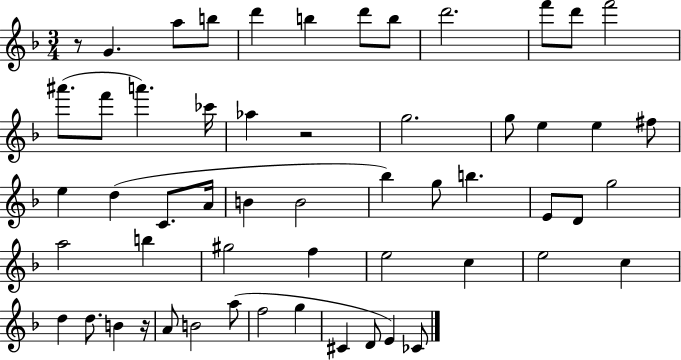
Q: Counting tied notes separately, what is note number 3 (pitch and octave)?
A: B5